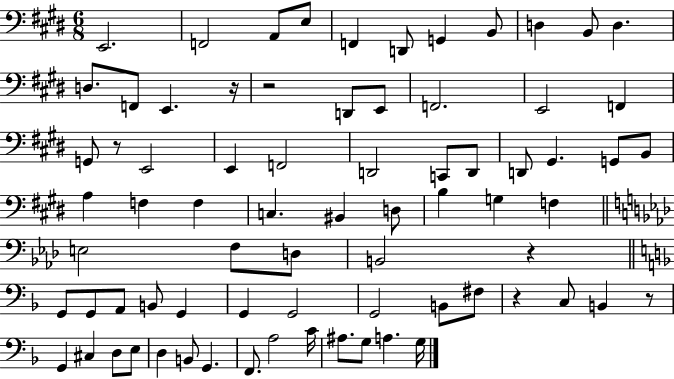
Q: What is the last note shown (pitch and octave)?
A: G3